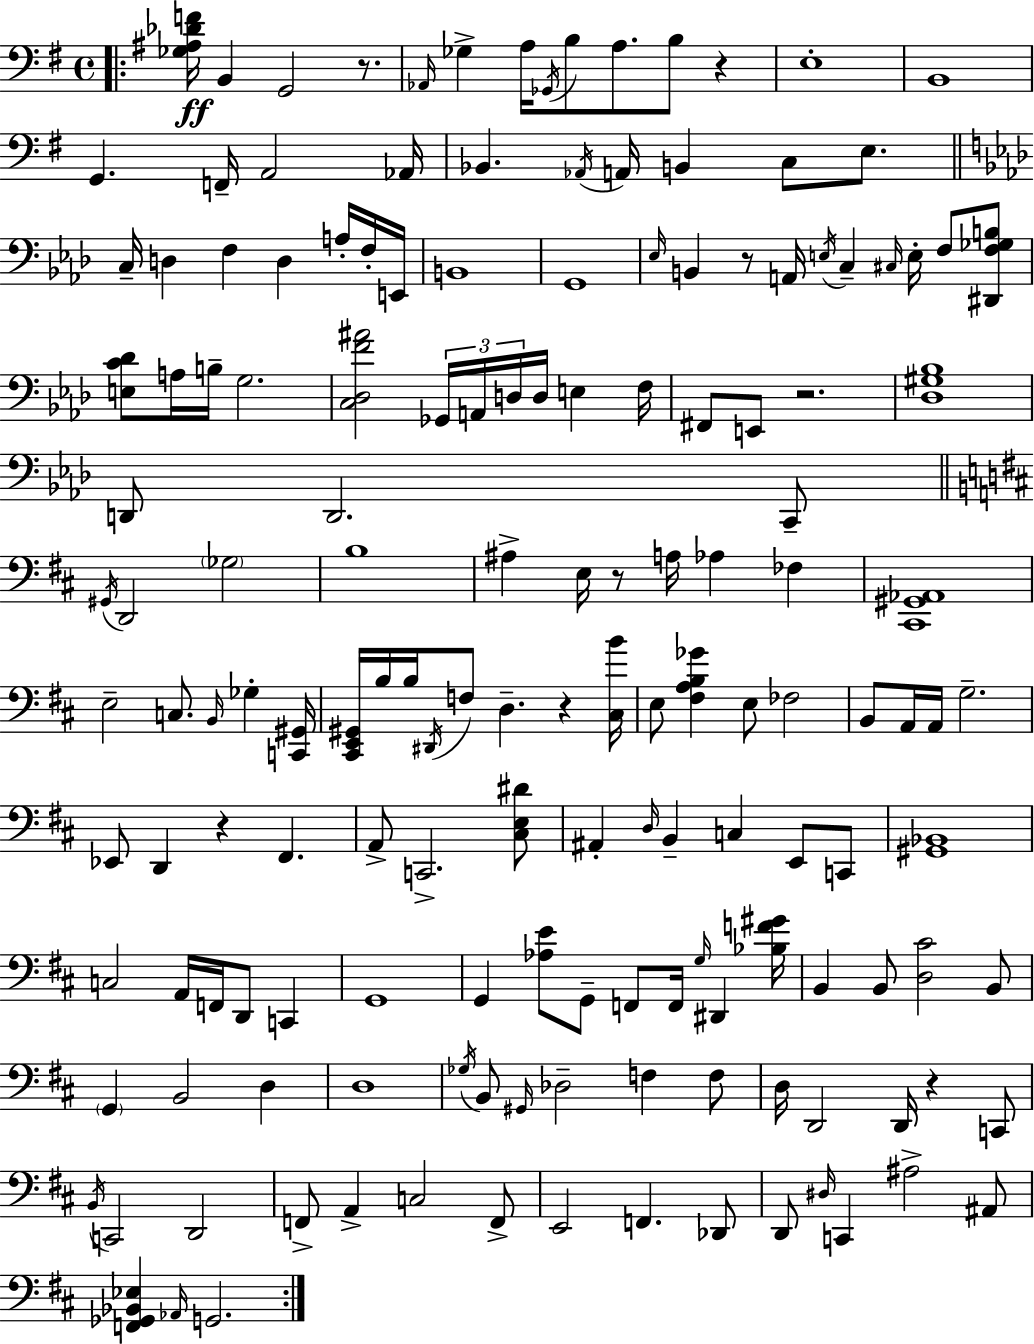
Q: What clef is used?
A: bass